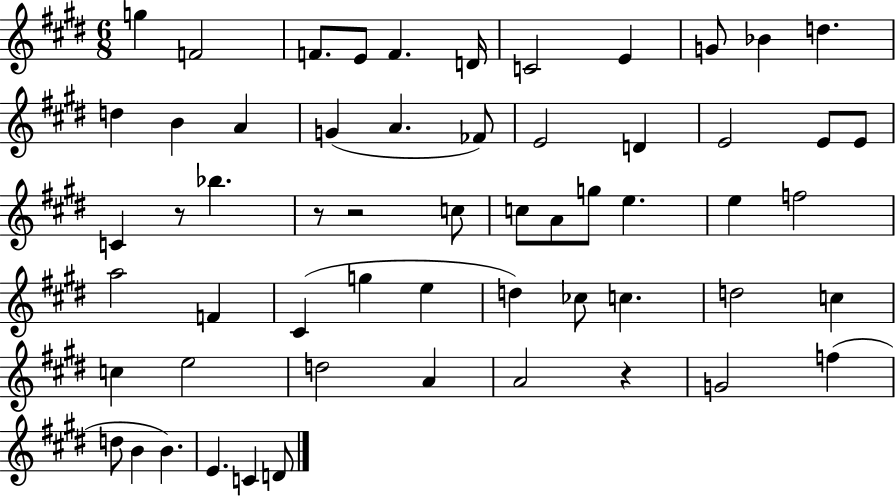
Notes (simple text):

G5/q F4/h F4/e. E4/e F4/q. D4/s C4/h E4/q G4/e Bb4/q D5/q. D5/q B4/q A4/q G4/q A4/q. Fb4/e E4/h D4/q E4/h E4/e E4/e C4/q R/e Bb5/q. R/e R/h C5/e C5/e A4/e G5/e E5/q. E5/q F5/h A5/h F4/q C#4/q G5/q E5/q D5/q Cb5/e C5/q. D5/h C5/q C5/q E5/h D5/h A4/q A4/h R/q G4/h F5/q D5/e B4/q B4/q. E4/q. C4/q D4/e